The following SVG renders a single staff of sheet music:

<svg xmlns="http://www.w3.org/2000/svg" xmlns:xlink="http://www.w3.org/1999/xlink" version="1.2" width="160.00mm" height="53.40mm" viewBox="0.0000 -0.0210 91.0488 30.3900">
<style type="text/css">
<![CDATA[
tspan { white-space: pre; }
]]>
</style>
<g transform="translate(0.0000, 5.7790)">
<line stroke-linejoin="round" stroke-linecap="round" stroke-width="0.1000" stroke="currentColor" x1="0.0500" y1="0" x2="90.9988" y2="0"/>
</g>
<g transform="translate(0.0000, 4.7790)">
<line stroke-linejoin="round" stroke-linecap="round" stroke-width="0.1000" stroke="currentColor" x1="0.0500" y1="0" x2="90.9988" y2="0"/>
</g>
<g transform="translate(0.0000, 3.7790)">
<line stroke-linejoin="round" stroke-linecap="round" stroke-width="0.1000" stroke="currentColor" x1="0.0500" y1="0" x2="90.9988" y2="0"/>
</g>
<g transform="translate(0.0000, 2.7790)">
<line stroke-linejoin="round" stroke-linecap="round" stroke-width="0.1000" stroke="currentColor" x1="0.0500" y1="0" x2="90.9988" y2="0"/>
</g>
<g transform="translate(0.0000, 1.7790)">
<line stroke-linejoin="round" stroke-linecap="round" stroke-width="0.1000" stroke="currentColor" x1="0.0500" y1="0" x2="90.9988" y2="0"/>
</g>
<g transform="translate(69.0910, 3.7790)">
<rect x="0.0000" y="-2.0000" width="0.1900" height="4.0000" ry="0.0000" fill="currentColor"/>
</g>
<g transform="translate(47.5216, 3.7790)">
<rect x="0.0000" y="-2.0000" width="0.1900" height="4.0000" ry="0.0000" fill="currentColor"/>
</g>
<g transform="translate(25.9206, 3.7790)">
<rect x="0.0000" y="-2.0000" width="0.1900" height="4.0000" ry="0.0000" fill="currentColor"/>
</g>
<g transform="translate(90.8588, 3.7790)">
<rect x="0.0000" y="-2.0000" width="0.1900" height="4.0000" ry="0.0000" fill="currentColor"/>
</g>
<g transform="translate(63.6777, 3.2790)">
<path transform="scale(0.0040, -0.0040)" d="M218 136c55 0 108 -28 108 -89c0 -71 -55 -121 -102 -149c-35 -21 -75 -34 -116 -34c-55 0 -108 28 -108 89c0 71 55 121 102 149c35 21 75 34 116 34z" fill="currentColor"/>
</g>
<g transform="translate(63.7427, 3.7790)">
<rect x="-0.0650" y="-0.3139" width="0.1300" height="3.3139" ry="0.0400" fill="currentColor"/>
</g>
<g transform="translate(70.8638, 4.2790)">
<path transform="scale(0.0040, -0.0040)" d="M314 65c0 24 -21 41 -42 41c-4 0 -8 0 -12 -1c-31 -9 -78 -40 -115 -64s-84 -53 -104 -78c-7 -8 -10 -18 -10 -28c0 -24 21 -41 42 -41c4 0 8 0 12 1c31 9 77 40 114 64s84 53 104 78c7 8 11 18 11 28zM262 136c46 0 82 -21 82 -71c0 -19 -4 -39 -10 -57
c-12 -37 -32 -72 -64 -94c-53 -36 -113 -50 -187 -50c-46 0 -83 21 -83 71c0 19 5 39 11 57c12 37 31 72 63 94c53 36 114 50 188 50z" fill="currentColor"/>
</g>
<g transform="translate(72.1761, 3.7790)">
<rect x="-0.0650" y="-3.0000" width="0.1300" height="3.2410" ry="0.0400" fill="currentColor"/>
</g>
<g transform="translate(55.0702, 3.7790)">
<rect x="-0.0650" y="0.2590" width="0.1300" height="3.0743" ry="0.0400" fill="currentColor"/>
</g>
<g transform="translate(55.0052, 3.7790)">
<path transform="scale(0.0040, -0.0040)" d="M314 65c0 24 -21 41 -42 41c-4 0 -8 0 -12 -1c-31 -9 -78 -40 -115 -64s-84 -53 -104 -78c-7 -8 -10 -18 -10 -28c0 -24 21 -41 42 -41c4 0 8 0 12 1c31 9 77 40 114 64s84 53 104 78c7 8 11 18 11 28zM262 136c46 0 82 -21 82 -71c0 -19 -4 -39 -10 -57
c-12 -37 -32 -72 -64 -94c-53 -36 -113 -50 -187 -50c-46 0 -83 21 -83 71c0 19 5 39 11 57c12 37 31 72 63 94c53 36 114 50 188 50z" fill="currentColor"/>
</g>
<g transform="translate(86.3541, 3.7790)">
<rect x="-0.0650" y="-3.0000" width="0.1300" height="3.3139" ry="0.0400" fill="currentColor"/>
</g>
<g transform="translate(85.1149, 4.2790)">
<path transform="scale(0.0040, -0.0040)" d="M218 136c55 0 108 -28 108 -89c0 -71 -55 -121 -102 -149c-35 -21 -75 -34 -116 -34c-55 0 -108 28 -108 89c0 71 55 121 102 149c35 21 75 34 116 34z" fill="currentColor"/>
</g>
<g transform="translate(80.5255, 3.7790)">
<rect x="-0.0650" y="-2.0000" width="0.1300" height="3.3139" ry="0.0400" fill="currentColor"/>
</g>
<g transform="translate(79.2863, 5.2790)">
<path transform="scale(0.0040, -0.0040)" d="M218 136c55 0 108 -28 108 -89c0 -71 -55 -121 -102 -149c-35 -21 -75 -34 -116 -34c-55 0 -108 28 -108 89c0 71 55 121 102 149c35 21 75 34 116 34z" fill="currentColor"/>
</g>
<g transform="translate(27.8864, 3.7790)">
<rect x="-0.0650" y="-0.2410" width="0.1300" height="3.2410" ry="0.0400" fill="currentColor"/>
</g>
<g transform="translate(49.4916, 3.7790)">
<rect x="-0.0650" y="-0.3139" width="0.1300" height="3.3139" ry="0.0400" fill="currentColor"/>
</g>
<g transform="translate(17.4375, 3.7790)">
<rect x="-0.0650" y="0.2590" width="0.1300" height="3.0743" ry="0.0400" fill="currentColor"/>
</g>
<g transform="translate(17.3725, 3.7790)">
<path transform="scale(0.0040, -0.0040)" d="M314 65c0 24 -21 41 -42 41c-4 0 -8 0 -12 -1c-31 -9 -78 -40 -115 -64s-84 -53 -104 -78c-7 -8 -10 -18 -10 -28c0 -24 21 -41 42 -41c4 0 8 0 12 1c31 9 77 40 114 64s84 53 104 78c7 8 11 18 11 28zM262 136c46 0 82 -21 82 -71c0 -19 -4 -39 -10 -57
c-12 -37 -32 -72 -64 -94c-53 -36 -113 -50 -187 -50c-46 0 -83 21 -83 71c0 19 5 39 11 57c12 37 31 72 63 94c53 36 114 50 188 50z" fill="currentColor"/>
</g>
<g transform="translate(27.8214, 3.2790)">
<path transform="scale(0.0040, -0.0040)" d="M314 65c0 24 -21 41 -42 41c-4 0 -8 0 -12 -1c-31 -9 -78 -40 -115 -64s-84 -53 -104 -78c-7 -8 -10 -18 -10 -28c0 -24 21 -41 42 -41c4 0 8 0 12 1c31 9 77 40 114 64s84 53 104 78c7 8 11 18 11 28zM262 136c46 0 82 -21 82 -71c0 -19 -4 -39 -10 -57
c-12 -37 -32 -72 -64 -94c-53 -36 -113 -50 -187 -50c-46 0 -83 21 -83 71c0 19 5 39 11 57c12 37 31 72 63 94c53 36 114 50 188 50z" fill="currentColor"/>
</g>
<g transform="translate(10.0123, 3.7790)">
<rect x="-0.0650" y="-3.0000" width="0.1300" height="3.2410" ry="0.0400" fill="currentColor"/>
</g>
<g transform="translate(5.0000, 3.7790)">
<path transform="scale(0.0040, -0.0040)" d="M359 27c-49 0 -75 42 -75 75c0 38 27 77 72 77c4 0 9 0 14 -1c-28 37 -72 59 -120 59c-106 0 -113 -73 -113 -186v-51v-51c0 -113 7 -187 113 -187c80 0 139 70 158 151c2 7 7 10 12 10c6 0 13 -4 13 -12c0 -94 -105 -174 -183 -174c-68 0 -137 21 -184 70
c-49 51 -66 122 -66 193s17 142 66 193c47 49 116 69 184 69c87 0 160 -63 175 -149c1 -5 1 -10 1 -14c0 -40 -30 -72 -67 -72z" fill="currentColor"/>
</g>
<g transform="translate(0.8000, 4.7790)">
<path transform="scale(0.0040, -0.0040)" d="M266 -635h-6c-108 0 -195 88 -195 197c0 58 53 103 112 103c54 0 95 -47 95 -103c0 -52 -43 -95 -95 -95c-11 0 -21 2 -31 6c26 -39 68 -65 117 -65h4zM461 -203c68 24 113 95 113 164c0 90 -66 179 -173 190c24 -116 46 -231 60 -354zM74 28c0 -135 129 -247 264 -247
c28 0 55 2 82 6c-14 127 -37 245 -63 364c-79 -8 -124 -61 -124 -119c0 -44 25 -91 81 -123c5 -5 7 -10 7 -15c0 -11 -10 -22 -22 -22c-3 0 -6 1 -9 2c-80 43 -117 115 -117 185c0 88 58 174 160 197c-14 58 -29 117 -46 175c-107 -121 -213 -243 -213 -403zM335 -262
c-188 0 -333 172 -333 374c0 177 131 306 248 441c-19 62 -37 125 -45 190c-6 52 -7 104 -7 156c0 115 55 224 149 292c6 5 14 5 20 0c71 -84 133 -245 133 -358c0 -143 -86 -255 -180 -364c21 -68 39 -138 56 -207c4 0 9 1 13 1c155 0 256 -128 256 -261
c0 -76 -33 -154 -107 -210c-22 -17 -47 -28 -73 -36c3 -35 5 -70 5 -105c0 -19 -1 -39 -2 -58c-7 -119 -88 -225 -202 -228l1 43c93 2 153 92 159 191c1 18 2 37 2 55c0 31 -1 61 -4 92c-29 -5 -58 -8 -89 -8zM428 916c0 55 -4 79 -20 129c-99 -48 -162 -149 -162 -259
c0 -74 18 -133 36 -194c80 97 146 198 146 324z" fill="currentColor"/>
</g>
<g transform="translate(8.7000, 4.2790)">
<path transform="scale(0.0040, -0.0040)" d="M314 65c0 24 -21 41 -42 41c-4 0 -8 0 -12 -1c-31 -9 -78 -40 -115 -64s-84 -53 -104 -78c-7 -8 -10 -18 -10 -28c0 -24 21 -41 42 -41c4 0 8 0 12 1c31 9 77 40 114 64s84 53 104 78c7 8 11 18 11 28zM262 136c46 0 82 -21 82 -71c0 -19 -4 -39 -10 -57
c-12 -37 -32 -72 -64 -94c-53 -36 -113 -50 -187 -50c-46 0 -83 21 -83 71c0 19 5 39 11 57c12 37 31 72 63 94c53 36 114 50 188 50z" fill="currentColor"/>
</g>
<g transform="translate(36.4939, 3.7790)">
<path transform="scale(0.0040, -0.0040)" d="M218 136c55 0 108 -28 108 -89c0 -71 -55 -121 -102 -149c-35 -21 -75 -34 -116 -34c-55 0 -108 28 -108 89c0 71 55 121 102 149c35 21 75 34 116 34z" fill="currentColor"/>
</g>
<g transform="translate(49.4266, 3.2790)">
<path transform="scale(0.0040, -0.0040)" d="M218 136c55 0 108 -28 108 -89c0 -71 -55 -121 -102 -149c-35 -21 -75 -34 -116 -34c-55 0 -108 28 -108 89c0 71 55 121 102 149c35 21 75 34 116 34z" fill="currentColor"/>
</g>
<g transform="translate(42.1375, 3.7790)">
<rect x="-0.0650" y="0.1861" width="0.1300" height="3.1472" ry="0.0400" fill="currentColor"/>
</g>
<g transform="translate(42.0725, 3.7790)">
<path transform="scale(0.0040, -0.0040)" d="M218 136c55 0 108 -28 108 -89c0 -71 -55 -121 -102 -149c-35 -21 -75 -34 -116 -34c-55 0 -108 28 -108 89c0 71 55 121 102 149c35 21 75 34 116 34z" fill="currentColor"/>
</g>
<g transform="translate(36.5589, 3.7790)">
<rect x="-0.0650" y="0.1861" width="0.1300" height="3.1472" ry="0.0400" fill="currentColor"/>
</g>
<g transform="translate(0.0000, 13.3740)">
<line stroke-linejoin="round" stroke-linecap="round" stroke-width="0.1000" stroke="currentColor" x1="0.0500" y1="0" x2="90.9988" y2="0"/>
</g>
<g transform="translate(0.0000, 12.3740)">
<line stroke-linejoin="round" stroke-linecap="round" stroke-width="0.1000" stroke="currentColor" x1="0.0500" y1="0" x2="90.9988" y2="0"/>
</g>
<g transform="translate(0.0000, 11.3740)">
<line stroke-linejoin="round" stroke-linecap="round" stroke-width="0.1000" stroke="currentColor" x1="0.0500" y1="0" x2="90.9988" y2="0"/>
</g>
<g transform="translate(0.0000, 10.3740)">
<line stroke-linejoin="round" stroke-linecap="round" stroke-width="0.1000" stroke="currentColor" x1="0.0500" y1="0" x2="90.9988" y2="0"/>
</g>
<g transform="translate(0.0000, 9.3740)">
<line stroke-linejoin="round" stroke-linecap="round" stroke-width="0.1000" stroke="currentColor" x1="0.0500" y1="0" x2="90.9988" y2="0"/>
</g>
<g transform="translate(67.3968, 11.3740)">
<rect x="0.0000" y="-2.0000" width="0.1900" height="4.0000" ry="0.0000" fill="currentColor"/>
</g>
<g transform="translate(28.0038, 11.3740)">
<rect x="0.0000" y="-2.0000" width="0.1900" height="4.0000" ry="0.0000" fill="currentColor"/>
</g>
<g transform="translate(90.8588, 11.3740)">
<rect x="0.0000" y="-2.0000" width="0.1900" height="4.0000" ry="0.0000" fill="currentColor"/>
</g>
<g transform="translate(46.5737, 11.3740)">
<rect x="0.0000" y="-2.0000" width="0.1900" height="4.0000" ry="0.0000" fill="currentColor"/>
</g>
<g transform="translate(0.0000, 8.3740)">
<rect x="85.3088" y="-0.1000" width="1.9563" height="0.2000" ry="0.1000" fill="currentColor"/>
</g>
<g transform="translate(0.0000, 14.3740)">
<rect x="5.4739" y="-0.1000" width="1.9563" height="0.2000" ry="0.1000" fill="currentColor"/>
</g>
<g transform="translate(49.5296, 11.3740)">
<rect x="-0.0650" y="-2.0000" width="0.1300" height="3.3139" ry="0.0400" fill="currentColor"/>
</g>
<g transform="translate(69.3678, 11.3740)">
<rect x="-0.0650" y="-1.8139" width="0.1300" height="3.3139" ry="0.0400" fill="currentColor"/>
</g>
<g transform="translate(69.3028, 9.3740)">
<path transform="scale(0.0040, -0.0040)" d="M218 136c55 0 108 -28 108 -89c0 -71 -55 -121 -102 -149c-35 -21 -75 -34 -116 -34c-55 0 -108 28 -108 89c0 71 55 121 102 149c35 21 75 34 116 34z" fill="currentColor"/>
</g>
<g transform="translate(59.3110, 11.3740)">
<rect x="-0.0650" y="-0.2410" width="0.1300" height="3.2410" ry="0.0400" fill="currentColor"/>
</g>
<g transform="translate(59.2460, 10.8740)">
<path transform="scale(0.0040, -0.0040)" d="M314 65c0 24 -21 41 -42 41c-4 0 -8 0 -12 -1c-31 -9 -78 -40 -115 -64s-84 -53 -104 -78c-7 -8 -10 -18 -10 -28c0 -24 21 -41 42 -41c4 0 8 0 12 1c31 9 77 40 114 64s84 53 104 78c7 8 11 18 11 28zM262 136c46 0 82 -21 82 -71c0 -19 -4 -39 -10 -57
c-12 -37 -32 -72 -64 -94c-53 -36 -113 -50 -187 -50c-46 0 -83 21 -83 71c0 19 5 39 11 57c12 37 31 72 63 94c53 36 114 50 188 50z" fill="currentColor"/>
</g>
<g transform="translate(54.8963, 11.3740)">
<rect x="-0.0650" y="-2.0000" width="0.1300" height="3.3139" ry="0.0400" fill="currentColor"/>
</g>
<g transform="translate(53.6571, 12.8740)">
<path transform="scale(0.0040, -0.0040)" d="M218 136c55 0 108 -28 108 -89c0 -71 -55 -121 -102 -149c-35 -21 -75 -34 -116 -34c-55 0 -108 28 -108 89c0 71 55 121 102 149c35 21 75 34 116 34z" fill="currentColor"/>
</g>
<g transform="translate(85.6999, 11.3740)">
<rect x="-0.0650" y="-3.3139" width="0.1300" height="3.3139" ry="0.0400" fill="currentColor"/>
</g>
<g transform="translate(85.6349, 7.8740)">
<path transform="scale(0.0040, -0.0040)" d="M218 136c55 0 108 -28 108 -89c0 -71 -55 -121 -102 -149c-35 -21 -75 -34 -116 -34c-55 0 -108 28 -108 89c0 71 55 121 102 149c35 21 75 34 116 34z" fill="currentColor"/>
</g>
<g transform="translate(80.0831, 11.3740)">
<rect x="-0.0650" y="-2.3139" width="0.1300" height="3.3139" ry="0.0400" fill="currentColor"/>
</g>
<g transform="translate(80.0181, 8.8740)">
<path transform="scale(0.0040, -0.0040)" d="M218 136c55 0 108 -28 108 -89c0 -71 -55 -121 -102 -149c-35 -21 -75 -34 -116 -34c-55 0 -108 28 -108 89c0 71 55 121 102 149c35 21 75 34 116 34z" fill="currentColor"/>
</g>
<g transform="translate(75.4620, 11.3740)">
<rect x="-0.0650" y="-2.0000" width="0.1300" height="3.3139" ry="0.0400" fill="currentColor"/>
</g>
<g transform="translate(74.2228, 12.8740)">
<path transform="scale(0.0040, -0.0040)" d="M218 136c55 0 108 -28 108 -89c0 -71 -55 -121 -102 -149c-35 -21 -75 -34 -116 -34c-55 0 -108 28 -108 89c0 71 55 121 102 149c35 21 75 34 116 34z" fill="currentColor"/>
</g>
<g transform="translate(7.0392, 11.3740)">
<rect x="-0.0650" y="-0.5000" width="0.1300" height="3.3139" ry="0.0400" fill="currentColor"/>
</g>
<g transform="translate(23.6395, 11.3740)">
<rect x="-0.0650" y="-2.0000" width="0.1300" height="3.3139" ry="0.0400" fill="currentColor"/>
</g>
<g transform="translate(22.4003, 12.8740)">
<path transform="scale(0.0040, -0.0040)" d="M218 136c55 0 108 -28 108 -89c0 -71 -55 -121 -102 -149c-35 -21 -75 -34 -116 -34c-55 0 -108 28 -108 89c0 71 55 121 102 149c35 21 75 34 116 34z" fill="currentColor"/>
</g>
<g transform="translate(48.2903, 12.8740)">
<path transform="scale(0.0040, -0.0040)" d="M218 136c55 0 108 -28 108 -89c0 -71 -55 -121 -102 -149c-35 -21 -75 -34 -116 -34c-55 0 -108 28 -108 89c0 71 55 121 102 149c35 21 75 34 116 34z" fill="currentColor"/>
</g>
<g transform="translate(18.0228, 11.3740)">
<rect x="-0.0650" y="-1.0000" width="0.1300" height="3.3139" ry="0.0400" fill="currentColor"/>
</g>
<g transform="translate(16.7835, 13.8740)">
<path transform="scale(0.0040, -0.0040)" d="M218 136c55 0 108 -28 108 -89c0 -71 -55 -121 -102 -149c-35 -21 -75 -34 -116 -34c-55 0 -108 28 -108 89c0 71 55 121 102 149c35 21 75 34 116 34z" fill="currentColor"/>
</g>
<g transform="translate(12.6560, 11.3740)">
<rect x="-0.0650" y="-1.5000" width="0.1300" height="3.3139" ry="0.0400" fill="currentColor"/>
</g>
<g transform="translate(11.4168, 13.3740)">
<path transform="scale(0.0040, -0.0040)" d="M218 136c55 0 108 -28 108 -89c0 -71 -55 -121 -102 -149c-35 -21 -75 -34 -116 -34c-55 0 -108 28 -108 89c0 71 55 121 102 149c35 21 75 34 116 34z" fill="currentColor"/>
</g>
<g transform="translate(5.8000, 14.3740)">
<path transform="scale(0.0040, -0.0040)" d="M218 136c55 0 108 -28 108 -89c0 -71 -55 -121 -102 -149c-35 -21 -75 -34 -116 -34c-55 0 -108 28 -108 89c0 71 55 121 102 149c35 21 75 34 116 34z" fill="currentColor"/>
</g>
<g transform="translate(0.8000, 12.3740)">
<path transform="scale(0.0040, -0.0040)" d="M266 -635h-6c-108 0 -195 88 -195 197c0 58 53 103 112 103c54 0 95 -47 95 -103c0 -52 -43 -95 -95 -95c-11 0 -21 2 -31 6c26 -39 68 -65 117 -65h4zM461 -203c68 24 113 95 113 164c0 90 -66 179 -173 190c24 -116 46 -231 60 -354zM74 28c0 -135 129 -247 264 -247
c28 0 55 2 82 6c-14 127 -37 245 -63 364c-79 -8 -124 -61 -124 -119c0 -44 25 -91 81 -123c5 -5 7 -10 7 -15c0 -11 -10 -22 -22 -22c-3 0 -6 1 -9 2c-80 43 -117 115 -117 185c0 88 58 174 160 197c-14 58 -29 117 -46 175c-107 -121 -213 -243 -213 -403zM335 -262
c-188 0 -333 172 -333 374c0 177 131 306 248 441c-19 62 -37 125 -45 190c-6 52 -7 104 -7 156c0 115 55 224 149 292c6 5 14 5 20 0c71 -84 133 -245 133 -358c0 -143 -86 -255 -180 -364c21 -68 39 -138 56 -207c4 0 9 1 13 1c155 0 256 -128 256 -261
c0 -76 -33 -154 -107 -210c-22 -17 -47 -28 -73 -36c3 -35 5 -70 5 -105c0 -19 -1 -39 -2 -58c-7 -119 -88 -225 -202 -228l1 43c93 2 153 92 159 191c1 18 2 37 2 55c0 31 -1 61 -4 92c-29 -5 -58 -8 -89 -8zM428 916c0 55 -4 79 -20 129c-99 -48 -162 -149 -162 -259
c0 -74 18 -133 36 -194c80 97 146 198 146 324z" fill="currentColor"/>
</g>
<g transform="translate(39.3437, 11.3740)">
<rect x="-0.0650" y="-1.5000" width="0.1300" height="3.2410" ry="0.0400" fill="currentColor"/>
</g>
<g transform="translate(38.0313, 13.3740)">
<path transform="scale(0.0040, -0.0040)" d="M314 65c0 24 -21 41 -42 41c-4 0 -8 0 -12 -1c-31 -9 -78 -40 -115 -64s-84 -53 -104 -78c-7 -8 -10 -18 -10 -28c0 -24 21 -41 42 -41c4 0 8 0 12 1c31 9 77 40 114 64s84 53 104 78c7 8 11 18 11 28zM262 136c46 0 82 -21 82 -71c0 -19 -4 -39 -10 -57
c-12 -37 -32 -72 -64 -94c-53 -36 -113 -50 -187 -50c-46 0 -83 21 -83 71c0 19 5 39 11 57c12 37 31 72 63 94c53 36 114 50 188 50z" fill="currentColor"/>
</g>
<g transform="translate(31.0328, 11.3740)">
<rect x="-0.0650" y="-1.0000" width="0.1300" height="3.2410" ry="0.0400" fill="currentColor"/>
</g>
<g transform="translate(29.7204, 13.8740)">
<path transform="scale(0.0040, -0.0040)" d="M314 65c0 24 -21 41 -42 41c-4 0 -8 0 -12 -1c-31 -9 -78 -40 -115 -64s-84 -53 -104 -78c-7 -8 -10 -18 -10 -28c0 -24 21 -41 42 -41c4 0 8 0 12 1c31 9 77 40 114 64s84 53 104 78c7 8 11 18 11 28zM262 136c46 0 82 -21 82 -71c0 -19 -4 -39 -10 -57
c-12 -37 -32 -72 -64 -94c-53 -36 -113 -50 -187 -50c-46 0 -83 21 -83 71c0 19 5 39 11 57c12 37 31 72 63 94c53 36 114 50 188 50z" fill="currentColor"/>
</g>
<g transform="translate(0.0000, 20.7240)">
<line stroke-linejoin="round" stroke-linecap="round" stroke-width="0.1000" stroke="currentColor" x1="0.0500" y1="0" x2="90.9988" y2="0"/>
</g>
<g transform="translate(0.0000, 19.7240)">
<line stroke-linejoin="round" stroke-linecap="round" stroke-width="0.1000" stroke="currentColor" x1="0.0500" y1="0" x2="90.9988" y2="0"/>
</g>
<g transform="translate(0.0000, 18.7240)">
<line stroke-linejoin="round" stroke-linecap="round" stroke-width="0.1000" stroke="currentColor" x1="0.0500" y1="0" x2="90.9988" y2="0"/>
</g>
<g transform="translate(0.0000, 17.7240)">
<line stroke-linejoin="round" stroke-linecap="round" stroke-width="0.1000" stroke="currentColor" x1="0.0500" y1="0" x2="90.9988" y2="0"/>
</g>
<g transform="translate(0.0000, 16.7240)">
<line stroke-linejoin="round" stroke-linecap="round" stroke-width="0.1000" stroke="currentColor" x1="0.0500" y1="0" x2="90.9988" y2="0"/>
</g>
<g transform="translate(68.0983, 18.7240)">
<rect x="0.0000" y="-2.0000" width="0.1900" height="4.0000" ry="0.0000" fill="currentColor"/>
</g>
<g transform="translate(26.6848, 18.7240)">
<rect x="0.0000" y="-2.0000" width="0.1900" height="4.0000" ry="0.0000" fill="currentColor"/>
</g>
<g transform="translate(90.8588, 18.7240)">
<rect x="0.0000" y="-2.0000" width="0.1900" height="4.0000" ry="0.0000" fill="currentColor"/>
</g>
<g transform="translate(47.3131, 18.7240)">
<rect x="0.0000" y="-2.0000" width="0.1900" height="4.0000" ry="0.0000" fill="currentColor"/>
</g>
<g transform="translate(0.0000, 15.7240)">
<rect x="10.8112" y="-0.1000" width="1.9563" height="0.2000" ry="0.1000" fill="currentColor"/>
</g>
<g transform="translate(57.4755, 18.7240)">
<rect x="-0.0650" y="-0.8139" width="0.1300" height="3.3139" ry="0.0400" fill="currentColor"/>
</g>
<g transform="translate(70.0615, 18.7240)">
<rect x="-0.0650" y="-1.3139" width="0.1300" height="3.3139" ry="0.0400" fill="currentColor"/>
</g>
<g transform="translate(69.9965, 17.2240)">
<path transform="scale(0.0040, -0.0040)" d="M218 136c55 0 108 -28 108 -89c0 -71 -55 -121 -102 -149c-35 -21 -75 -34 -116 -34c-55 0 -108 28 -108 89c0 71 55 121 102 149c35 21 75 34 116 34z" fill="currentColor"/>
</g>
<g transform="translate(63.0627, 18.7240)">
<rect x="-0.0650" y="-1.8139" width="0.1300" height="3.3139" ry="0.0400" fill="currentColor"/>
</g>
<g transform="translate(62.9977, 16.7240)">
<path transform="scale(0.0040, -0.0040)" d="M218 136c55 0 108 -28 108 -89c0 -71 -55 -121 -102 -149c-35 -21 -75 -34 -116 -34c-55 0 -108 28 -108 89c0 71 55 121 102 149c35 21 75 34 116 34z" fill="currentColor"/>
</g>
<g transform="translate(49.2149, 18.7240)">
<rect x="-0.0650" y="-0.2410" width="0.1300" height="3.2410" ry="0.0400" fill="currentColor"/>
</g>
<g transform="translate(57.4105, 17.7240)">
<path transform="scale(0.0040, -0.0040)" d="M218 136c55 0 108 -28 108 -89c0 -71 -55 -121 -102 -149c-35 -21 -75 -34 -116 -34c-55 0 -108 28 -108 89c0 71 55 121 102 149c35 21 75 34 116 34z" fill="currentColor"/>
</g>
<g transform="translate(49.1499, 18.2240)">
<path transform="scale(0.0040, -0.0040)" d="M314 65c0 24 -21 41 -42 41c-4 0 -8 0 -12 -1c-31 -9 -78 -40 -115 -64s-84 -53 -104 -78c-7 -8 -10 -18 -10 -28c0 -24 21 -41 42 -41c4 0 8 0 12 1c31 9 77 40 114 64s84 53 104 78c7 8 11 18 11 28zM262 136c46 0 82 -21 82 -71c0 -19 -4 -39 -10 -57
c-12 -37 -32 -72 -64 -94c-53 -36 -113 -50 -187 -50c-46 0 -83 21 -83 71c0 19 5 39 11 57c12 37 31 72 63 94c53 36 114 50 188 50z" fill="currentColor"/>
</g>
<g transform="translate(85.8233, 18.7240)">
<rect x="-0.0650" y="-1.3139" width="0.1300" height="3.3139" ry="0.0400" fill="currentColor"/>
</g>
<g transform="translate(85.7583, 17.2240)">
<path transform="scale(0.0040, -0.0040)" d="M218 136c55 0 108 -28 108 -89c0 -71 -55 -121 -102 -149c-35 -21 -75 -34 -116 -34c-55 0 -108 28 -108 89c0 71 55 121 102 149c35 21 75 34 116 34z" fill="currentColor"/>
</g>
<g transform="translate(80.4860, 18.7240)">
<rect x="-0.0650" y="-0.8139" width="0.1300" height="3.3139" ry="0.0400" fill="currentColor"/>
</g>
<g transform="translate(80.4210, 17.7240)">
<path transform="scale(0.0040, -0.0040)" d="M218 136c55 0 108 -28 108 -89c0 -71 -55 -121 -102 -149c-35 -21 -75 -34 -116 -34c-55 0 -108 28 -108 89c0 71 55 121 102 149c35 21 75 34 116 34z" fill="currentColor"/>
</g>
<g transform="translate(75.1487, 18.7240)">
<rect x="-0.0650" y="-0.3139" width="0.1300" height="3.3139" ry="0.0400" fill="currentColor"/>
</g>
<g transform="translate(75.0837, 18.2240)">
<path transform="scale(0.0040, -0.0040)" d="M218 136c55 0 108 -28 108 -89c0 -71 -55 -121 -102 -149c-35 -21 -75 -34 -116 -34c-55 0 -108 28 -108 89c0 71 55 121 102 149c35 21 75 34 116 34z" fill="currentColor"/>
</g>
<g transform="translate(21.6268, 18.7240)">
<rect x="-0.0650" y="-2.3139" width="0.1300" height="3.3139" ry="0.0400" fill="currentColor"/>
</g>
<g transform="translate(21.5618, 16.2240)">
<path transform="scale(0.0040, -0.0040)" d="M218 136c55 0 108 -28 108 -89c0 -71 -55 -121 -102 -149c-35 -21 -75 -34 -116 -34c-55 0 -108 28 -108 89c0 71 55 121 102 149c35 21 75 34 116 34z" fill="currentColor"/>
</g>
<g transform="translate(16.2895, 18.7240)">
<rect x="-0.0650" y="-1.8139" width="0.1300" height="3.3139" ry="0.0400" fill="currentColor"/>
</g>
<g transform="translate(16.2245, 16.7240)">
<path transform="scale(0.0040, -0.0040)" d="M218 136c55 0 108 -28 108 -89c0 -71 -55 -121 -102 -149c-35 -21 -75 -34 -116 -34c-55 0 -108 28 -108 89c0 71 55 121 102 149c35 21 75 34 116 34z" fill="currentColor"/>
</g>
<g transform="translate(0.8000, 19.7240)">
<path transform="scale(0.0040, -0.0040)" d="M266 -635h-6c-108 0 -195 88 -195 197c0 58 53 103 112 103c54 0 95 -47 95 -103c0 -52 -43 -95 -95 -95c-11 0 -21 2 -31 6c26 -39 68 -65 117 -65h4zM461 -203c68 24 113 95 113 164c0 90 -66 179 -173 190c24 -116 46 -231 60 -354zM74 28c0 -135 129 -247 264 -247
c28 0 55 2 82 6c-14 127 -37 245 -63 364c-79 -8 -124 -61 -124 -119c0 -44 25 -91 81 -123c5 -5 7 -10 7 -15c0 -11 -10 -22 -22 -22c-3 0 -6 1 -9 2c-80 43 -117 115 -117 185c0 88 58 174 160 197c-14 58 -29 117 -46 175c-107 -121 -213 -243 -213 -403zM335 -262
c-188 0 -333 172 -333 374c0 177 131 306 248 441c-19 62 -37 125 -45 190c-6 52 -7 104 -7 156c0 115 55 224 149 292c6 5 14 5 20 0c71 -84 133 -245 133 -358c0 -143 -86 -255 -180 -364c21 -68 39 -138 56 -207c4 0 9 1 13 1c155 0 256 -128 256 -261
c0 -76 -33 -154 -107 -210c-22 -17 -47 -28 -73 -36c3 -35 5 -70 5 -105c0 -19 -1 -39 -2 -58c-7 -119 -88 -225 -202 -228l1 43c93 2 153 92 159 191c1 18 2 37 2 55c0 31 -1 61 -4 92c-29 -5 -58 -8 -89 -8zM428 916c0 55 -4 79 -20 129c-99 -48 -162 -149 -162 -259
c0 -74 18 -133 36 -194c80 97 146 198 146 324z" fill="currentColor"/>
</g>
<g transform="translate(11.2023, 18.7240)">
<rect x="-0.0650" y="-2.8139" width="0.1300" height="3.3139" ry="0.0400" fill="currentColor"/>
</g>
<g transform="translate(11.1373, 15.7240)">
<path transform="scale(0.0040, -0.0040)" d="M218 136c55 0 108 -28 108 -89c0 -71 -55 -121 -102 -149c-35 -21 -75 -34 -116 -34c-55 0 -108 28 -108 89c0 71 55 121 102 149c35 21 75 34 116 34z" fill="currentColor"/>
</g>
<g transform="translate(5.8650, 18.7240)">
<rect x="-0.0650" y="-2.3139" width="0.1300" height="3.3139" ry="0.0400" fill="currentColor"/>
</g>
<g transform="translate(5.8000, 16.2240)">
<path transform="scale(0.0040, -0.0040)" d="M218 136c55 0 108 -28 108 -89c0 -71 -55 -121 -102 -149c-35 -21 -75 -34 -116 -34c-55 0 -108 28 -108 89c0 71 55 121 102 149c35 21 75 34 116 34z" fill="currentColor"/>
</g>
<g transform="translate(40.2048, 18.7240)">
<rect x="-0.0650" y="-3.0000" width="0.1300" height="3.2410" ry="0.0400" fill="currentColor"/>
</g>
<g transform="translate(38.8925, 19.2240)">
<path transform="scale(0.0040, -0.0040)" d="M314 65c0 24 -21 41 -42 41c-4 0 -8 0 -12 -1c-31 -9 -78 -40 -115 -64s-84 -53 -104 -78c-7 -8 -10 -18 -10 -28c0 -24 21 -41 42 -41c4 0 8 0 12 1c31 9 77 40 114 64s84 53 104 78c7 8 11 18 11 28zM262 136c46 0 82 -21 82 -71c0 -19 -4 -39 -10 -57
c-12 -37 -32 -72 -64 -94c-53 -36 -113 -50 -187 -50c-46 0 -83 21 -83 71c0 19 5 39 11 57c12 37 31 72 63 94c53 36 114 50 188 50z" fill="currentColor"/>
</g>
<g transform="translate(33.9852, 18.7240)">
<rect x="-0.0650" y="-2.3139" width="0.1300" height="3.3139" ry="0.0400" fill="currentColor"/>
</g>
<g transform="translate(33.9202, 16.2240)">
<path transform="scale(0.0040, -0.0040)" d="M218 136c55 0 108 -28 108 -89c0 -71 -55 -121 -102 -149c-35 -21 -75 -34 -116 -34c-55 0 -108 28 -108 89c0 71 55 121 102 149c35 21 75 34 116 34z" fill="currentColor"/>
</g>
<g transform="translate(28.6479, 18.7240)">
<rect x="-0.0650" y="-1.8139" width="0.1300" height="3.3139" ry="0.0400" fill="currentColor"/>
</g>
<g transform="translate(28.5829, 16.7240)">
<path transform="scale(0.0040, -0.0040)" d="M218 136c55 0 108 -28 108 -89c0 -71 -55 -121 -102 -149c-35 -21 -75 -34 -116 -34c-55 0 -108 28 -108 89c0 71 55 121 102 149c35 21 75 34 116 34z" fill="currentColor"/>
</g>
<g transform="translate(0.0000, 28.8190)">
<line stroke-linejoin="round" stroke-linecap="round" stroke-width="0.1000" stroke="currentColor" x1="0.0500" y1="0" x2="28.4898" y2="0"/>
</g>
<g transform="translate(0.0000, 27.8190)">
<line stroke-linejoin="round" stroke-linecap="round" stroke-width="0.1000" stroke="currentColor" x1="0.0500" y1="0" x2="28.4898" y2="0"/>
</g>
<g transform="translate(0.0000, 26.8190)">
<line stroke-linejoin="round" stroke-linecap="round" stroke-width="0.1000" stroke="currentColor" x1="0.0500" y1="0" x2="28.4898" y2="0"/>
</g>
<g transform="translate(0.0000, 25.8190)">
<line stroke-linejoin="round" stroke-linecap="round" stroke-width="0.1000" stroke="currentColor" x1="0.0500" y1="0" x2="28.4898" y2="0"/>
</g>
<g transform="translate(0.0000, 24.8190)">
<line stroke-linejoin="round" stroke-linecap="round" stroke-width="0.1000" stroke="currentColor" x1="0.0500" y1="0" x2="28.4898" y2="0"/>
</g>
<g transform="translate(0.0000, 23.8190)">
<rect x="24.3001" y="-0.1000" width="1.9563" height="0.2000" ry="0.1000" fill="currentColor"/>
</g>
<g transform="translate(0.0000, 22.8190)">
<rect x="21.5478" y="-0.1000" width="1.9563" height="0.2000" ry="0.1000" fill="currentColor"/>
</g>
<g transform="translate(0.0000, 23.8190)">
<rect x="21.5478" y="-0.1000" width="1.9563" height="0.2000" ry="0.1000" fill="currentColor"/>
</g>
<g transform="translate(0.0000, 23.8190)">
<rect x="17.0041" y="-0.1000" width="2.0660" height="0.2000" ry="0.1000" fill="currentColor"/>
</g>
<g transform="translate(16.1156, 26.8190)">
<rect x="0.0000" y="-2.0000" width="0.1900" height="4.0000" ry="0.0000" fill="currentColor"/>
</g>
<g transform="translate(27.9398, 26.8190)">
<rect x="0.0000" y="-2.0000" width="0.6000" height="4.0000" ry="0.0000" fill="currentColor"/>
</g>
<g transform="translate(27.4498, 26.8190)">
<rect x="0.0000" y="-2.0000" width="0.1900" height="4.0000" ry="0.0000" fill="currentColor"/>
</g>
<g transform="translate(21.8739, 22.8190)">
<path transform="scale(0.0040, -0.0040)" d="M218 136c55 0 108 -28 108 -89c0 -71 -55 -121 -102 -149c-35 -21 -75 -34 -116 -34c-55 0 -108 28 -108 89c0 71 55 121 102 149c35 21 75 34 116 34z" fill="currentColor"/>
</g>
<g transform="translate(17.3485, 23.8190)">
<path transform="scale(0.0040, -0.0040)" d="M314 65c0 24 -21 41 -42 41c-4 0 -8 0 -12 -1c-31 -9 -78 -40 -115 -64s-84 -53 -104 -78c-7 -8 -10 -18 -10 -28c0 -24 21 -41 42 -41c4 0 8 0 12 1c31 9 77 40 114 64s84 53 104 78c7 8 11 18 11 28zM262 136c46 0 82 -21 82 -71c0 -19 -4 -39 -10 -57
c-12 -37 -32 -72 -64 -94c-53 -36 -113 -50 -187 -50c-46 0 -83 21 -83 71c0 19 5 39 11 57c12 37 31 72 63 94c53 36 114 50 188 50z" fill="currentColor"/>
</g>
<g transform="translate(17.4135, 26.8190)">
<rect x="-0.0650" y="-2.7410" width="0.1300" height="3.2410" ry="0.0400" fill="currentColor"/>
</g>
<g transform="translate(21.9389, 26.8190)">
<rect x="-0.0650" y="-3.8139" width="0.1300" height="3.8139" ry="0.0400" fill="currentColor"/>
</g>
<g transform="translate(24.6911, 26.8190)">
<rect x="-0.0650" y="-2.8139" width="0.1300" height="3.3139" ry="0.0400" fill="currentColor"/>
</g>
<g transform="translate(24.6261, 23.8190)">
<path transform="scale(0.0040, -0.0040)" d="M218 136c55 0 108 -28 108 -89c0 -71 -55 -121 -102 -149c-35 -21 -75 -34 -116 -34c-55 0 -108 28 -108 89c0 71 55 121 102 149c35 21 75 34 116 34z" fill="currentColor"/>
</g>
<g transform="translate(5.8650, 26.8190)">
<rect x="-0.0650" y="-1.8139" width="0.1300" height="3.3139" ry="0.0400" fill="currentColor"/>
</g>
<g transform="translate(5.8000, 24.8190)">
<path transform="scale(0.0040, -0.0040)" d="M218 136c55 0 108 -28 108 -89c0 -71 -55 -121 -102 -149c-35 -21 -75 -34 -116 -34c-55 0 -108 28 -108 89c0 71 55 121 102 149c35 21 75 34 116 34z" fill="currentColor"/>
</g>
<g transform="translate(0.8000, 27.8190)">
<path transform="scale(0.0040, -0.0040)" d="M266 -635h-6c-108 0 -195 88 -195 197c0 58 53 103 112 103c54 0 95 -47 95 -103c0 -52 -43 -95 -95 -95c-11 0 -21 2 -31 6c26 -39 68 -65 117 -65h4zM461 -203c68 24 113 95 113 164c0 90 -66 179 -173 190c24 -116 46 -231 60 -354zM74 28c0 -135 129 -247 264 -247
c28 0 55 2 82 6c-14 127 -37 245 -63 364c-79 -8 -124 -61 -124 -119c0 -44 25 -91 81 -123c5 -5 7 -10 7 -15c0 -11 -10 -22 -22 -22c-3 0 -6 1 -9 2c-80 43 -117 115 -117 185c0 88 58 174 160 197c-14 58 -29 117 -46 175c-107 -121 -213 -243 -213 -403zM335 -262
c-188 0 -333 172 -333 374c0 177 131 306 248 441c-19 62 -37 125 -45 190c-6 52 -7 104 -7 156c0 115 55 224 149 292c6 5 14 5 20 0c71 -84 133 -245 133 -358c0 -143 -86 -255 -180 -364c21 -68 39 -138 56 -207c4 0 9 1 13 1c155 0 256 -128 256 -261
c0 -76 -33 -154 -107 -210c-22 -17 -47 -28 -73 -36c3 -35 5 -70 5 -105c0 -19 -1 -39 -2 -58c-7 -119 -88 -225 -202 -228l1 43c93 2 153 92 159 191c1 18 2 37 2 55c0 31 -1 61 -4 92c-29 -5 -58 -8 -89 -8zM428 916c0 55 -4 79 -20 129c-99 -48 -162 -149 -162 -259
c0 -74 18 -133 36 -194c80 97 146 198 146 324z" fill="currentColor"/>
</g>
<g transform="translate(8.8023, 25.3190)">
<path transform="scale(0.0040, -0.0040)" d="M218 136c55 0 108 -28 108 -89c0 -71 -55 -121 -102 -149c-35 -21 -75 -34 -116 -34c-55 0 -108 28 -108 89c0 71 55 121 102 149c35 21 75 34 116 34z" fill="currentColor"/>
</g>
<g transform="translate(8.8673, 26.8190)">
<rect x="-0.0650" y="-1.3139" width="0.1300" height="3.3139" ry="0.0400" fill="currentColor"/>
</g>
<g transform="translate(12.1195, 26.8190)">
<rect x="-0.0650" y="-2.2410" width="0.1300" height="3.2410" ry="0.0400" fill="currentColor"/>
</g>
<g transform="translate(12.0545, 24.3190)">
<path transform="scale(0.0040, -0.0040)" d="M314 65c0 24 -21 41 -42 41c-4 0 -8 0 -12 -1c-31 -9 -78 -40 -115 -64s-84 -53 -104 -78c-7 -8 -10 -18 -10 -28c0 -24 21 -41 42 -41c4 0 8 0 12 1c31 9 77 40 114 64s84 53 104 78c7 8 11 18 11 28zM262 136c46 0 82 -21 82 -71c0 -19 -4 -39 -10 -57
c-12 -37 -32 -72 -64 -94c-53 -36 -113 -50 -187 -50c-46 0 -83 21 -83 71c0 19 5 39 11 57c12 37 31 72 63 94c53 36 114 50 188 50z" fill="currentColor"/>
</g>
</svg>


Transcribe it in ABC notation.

X:1
T:
M:C
L:1/8
K:C
A4 B4 | c4 B2 B2 | c2 B4 c2 | A4 F2 A2 |
C2 E2 D2 F2 | D4 E4 | F2 F2 c4 | f2 F2 g2 b2 |
g2 a2 f2 g2 | f2 g2 A4 | c4 d2 f2 | e2 c2 d2 e2 |
f2 e2 g4 | a4 c'2 a2 |]